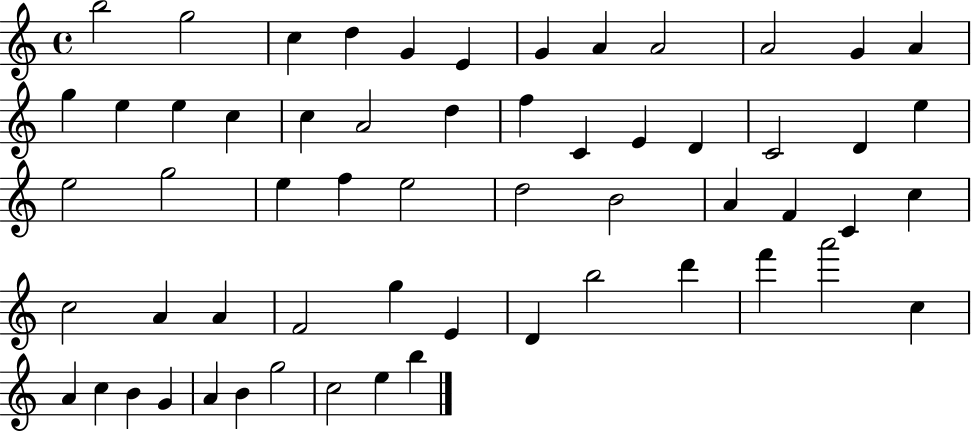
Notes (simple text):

B5/h G5/h C5/q D5/q G4/q E4/q G4/q A4/q A4/h A4/h G4/q A4/q G5/q E5/q E5/q C5/q C5/q A4/h D5/q F5/q C4/q E4/q D4/q C4/h D4/q E5/q E5/h G5/h E5/q F5/q E5/h D5/h B4/h A4/q F4/q C4/q C5/q C5/h A4/q A4/q F4/h G5/q E4/q D4/q B5/h D6/q F6/q A6/h C5/q A4/q C5/q B4/q G4/q A4/q B4/q G5/h C5/h E5/q B5/q